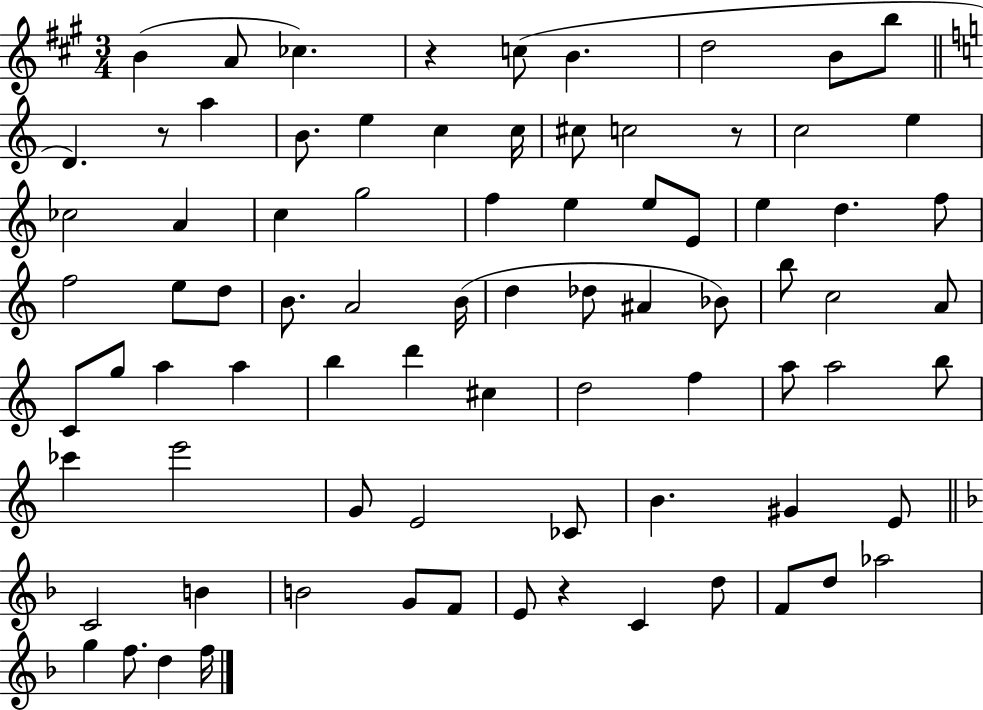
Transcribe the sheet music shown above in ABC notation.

X:1
T:
M:3/4
L:1/8
K:A
(B2 A _c3) | z2 (=c B3 | d4 B b ||
K:C
D3) z a2 | B3/2 e2 c2 c/2 | ^c =c4 z | c4 e2 |
_c4 A2 | c2 g4 | f2 e2 e E | e2 d3 f |
f4 e d | B3/2 A4 (B/2 | d2 _d ^A2 _B) | b c4 A |
C g a2 a2 | b2 d'2 ^c2 | d4 f2 | a a4 b |
_c'2 e'4 | G E4 _C | B3 ^G2 E ||
K:F
C4 =B2 | =B4 G F | E z2 C2 d | F d _a4 |
g2 f3/2 d2 f/2 |]